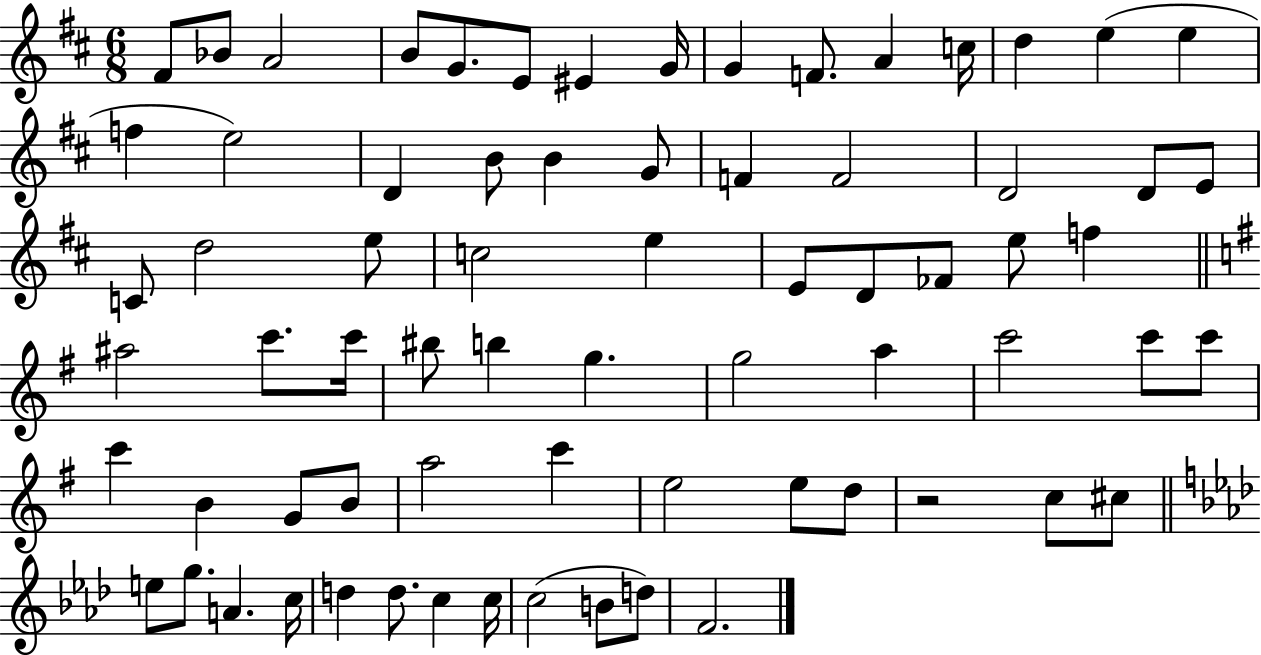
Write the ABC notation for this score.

X:1
T:
M:6/8
L:1/8
K:D
F _B A4 | B G3/2 E ^E2 G/2 | G2 =F3/2 A2 =c/2 | d2 (e2 e2 |
=f2 e4) | D2 B B2 G | =F2 =F4 | D4 D E |
=C d4 e | =c4 e2 | E D _F e =f2 ||
K:G
^a4 c'3/2 c'/2 | ^b =b2 g3 | g4 a2 | c'4 c' c' |
c'2 B2 G B | a4 c'2 | e4 e d | z4 c ^c ||
K:Fm
=e g3/2 =A3 c/2 | =d2 =d3/2 c2 c/2 | (c4 =B =d) | F6 |]